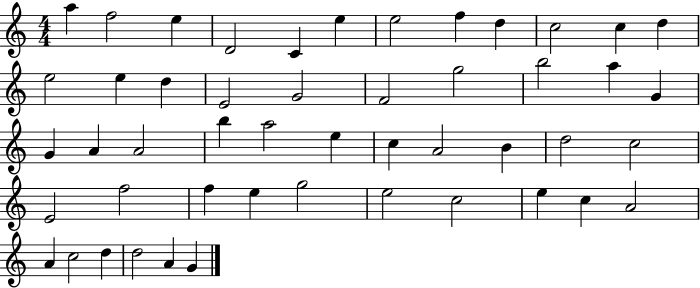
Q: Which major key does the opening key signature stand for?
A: C major